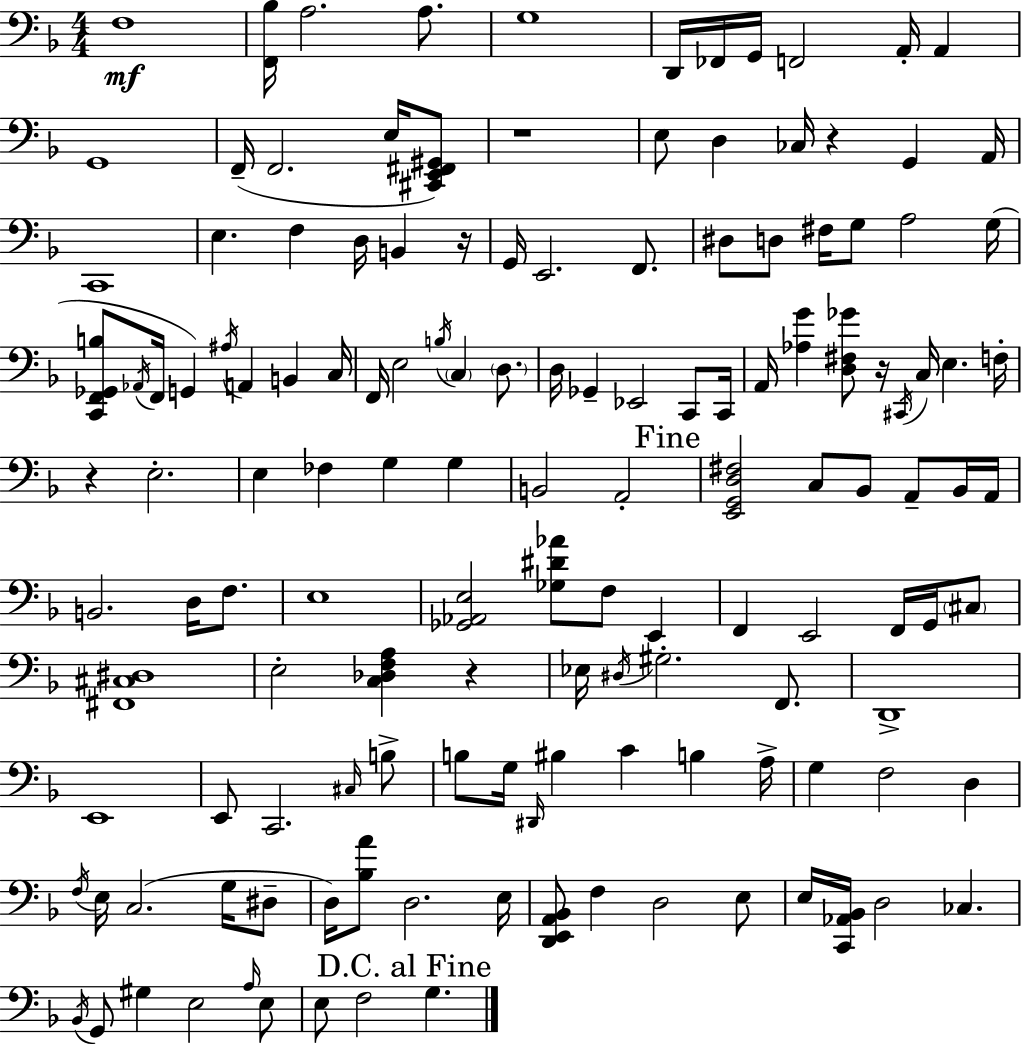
F3/w [F2,Bb3]/s A3/h. A3/e. G3/w D2/s Fb2/s G2/s F2/h A2/s A2/q G2/w F2/s F2/h. E3/s [C#2,E2,F#2,G#2]/e R/w E3/e D3/q Cb3/s R/q G2/q A2/s C2/w E3/q. F3/q D3/s B2/q R/s G2/s E2/h. F2/e. D#3/e D3/e F#3/s G3/e A3/h G3/s [C2,F2,Gb2,B3]/e {Ab2/s} F2/s G2/q {A#3/s} A2/q B2/q C3/s F2/s E3/h {B3/s} C3/q D3/e. D3/s Gb2/q Eb2/h C2/e C2/s A2/s [Ab3,G4]/q [D3,F#3,Gb4]/e R/s {C#2/s} C3/s E3/q. F3/s R/q E3/h. E3/q Fb3/q G3/q G3/q B2/h A2/h [E2,G2,D3,F#3]/h C3/e Bb2/e A2/e Bb2/s A2/s B2/h. D3/s F3/e. E3/w [Gb2,Ab2,E3]/h [Gb3,D#4,Ab4]/e F3/e E2/q F2/q E2/h F2/s G2/s C#3/e [F#2,C#3,D#3]/w E3/h [C3,Db3,F3,A3]/q R/q Eb3/s {D#3/s} G#3/h. F2/e. D2/w E2/w E2/e C2/h. {C#3/s} B3/e B3/e G3/s {D#2/s} B#3/q C4/q B3/q A3/s G3/q F3/h D3/q {F3/s} E3/s C3/h. G3/s D#3/e D3/s [Bb3,A4]/e D3/h. E3/s [D2,E2,A2,Bb2]/e F3/q D3/h E3/e E3/s [C2,Ab2,Bb2]/s D3/h Cb3/q. {Bb2/s} G2/e G#3/q E3/h {A3/s} E3/e E3/e F3/h G3/q.